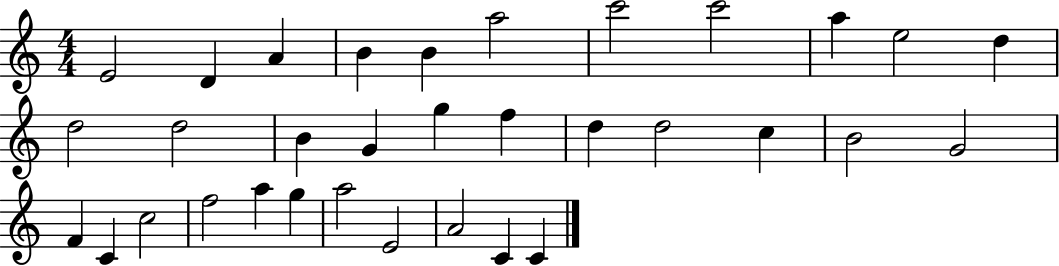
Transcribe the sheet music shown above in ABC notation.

X:1
T:
M:4/4
L:1/8
K:C
E4 D2 A2 | B2 B2 a4 | c'4 c'4 | a2 e4 d2 |
d4 d4 | B2 G2 g2 f2 | d2 d4 c2 | B4 G4 |
F2 C2 c4 | f4 a2 g2 | a4 E4 | A4 C2 C2 |]